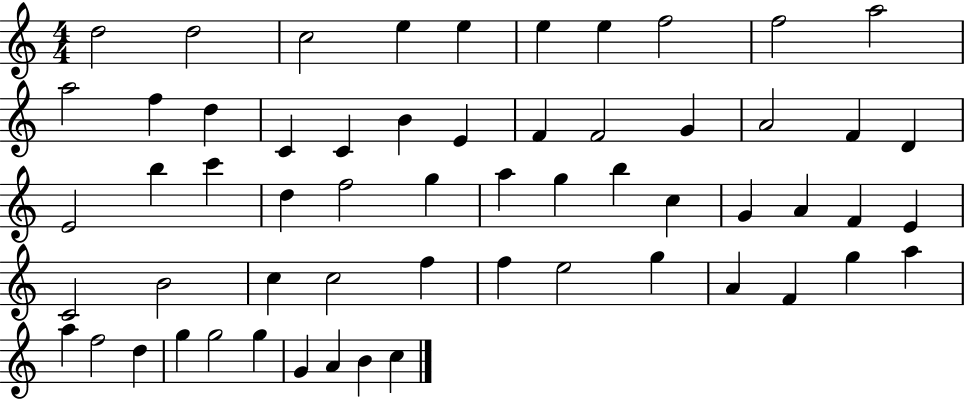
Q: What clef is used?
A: treble